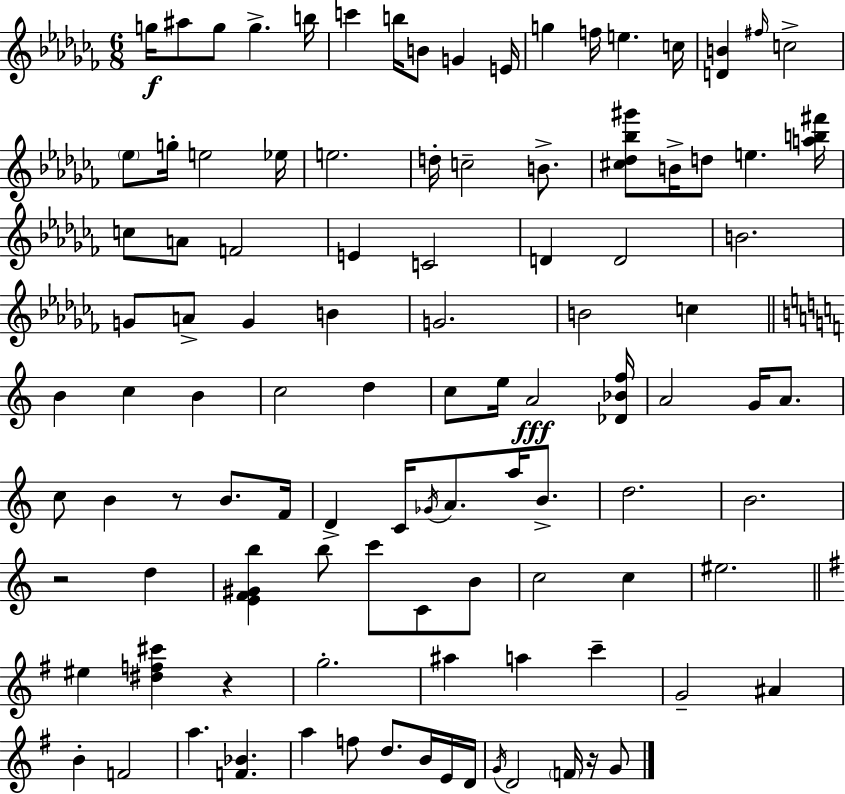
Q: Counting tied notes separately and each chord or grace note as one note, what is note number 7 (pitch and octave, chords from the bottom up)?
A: B5